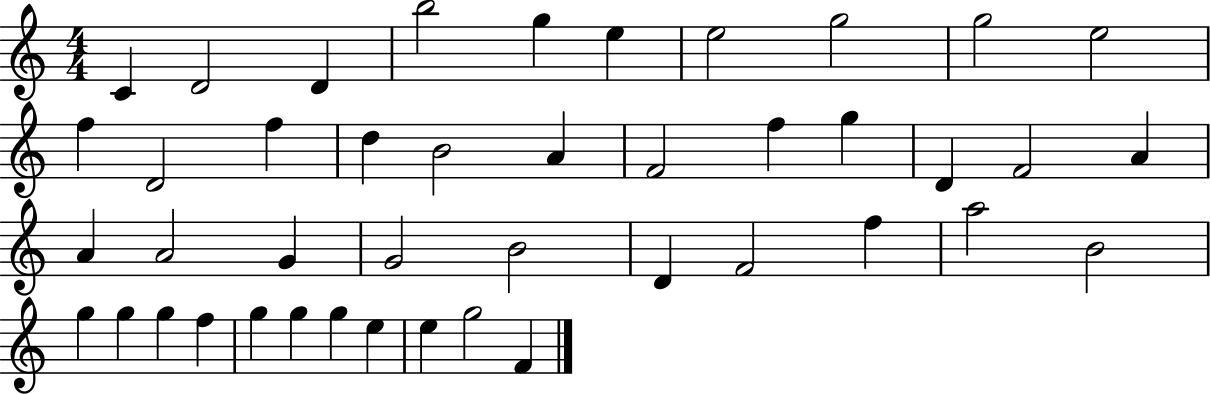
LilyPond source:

{
  \clef treble
  \numericTimeSignature
  \time 4/4
  \key c \major
  c'4 d'2 d'4 | b''2 g''4 e''4 | e''2 g''2 | g''2 e''2 | \break f''4 d'2 f''4 | d''4 b'2 a'4 | f'2 f''4 g''4 | d'4 f'2 a'4 | \break a'4 a'2 g'4 | g'2 b'2 | d'4 f'2 f''4 | a''2 b'2 | \break g''4 g''4 g''4 f''4 | g''4 g''4 g''4 e''4 | e''4 g''2 f'4 | \bar "|."
}